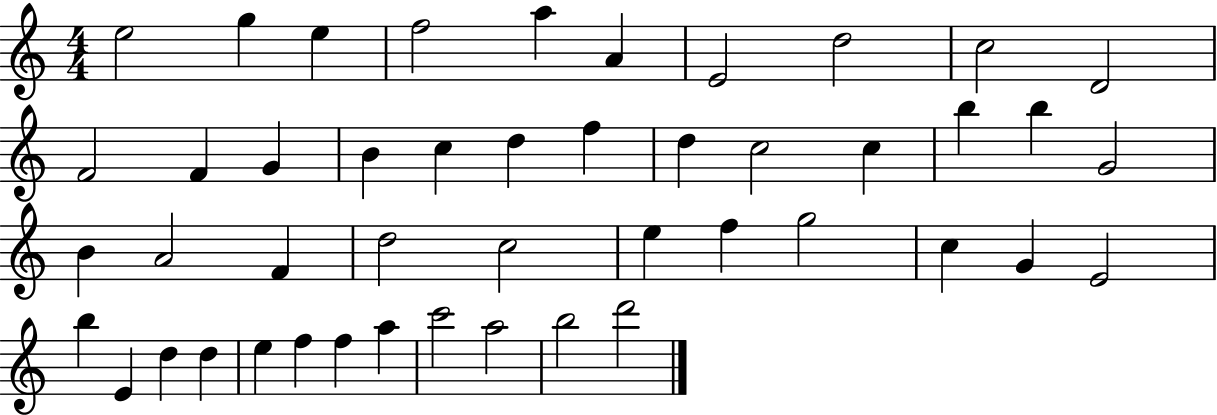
X:1
T:
M:4/4
L:1/8
K:C
e4 g2 e2 | f4 a2 A2 | E4 d4 | c4 D4 |
F4 F2 G2 | B2 c2 d2 f2 | d2 c4 c2 | b2 b2 G4 |
B2 A4 F2 | d4 c4 | e2 f2 g4 | c2 G2 E4 |
b2 E2 d2 d2 | e2 f2 f2 a2 | c'4 a4 | b4 d'4 |]